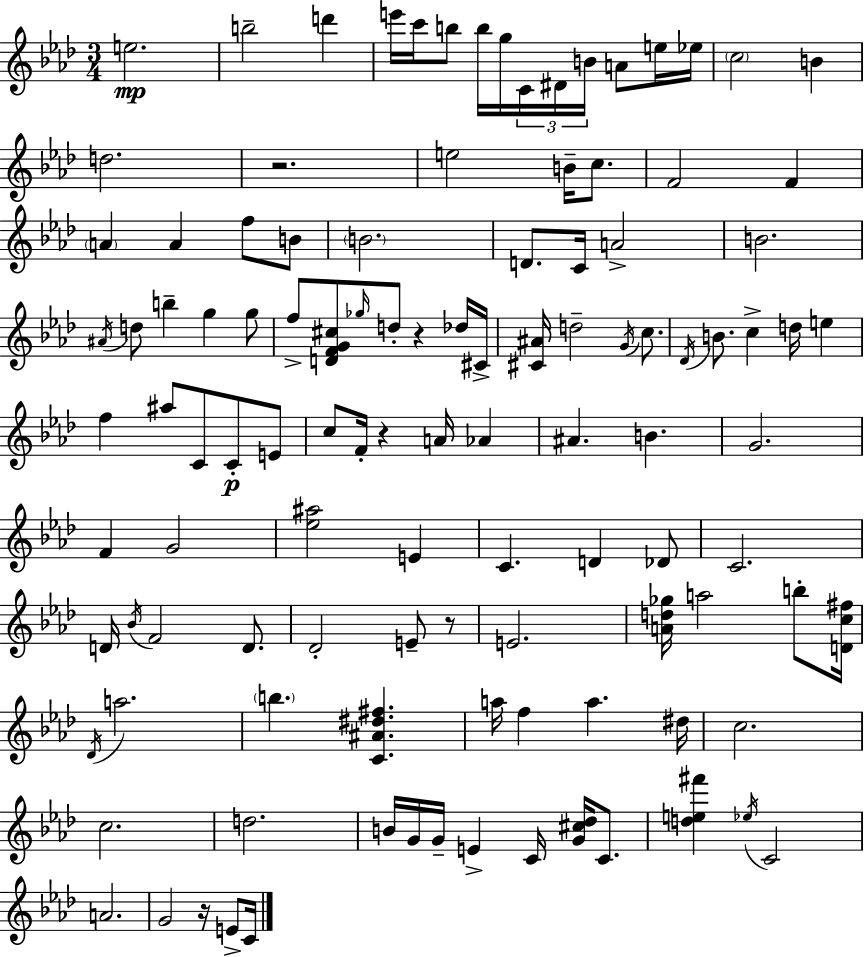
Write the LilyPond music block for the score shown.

{
  \clef treble
  \numericTimeSignature
  \time 3/4
  \key f \minor
  e''2.\mp | b''2-- d'''4 | e'''16 c'''16 b''8 b''16 g''16 \tuplet 3/2 { c'16 dis'16 b'16 } a'8 e''16 ees''16 | \parenthesize c''2 b'4 | \break d''2. | r2. | e''2 b'16-- c''8. | f'2 f'4 | \break \parenthesize a'4 a'4 f''8 b'8 | \parenthesize b'2. | d'8. c'16 a'2-> | b'2. | \break \acciaccatura { ais'16 } d''8 b''4-- g''4 g''8 | f''8-> <d' f' g' cis''>8 \grace { ges''16 } d''8-. r4 des''16 cis'16-> | <cis' ais'>16 d''2-- \acciaccatura { g'16 } c''8. | \acciaccatura { des'16 } b'8. c''4-> d''16 e''4 | \break f''4 ais''8 c'8 c'8-.\p e'8 | c''8 f'16-. r4 a'16 aes'4 | ais'4. b'4. | g'2. | \break f'4 g'2 | <ees'' ais''>2 e'4 | c'4. d'4 des'8 | c'2. | \break d'16 \acciaccatura { bes'16 } f'2 d'8. | des'2-. e'8-- r8 | e'2. | <a' d'' ges''>16 a''2 b''8-. <d' c'' fis''>16 | \break \acciaccatura { des'16 } a''2. | \parenthesize b''4. <c' ais' dis'' fis''>4. | a''16 f''4 a''4. dis''16 | c''2. | \break c''2. | d''2. | b'16 g'16 g'16-- e'4-> c'16 <g' cis'' des''>16 c'8. | <d'' e'' fis'''>4 \acciaccatura { ees''16 } c'2 | \break a'2. | g'2 r16 e'8-> c'16 | \bar "|."
}